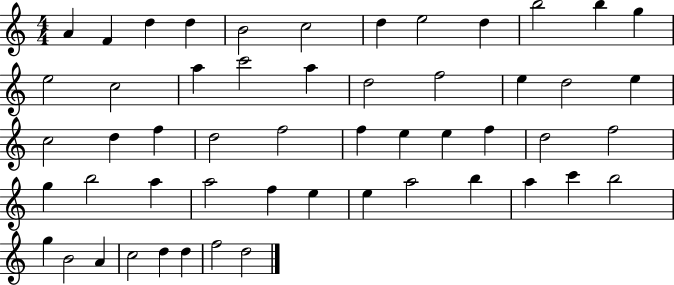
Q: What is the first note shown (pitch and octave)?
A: A4